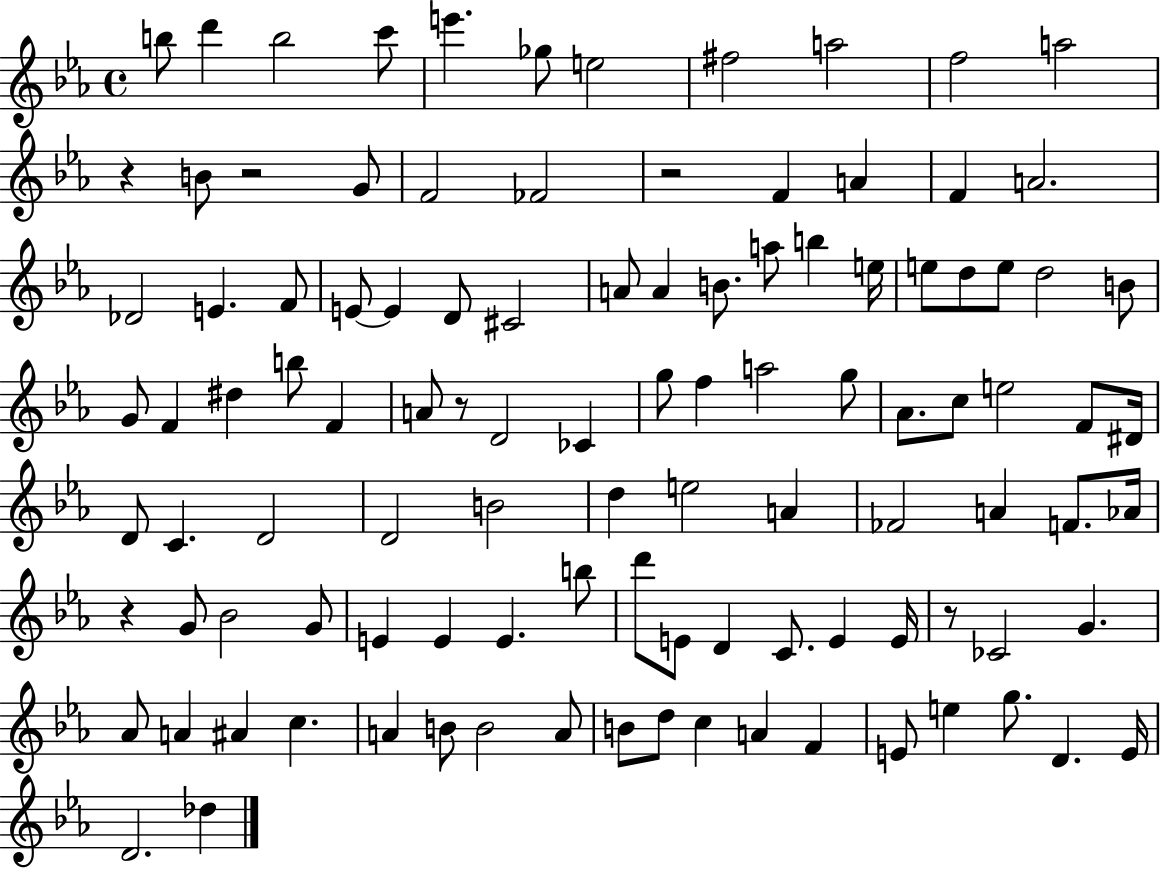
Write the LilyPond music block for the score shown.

{
  \clef treble
  \time 4/4
  \defaultTimeSignature
  \key ees \major
  b''8 d'''4 b''2 c'''8 | e'''4. ges''8 e''2 | fis''2 a''2 | f''2 a''2 | \break r4 b'8 r2 g'8 | f'2 fes'2 | r2 f'4 a'4 | f'4 a'2. | \break des'2 e'4. f'8 | e'8~ e'4 d'8 cis'2 | a'8 a'4 b'8. a''8 b''4 e''16 | e''8 d''8 e''8 d''2 b'8 | \break g'8 f'4 dis''4 b''8 f'4 | a'8 r8 d'2 ces'4 | g''8 f''4 a''2 g''8 | aes'8. c''8 e''2 f'8 dis'16 | \break d'8 c'4. d'2 | d'2 b'2 | d''4 e''2 a'4 | fes'2 a'4 f'8. aes'16 | \break r4 g'8 bes'2 g'8 | e'4 e'4 e'4. b''8 | d'''8 e'8 d'4 c'8. e'4 e'16 | r8 ces'2 g'4. | \break aes'8 a'4 ais'4 c''4. | a'4 b'8 b'2 a'8 | b'8 d''8 c''4 a'4 f'4 | e'8 e''4 g''8. d'4. e'16 | \break d'2. des''4 | \bar "|."
}